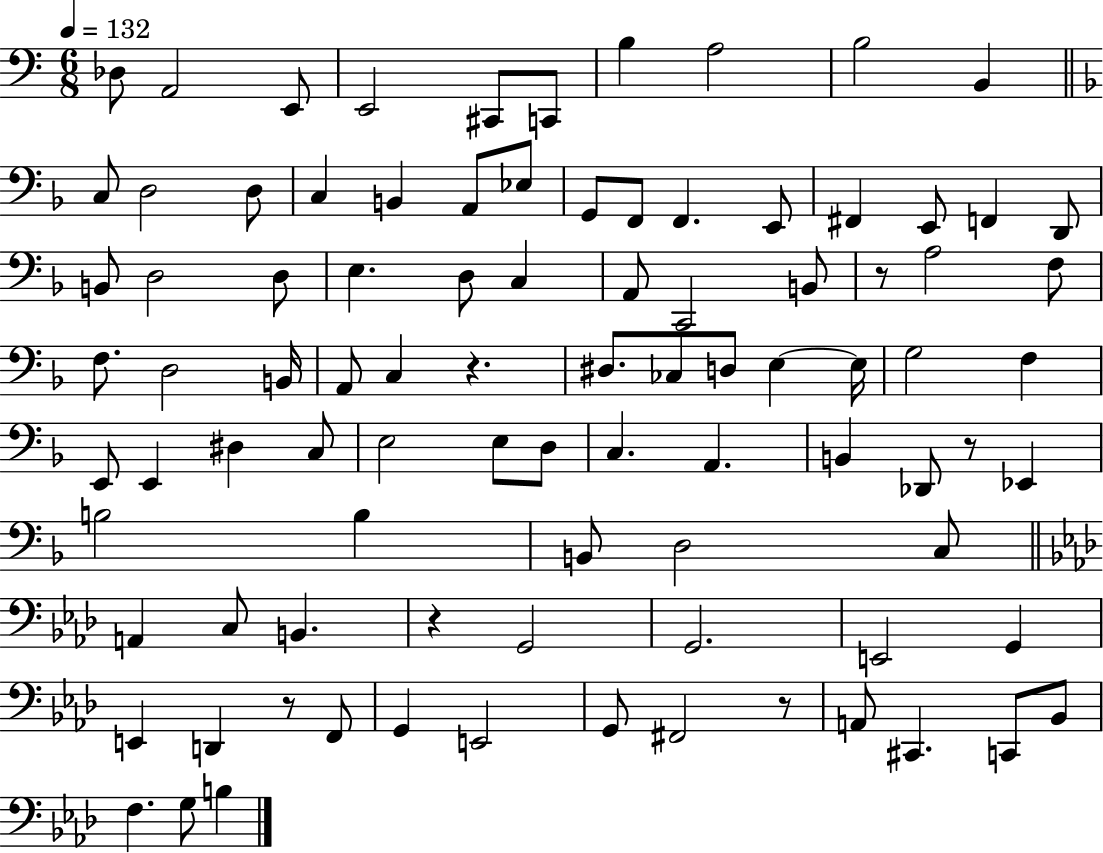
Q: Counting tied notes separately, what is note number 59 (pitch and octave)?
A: Db2